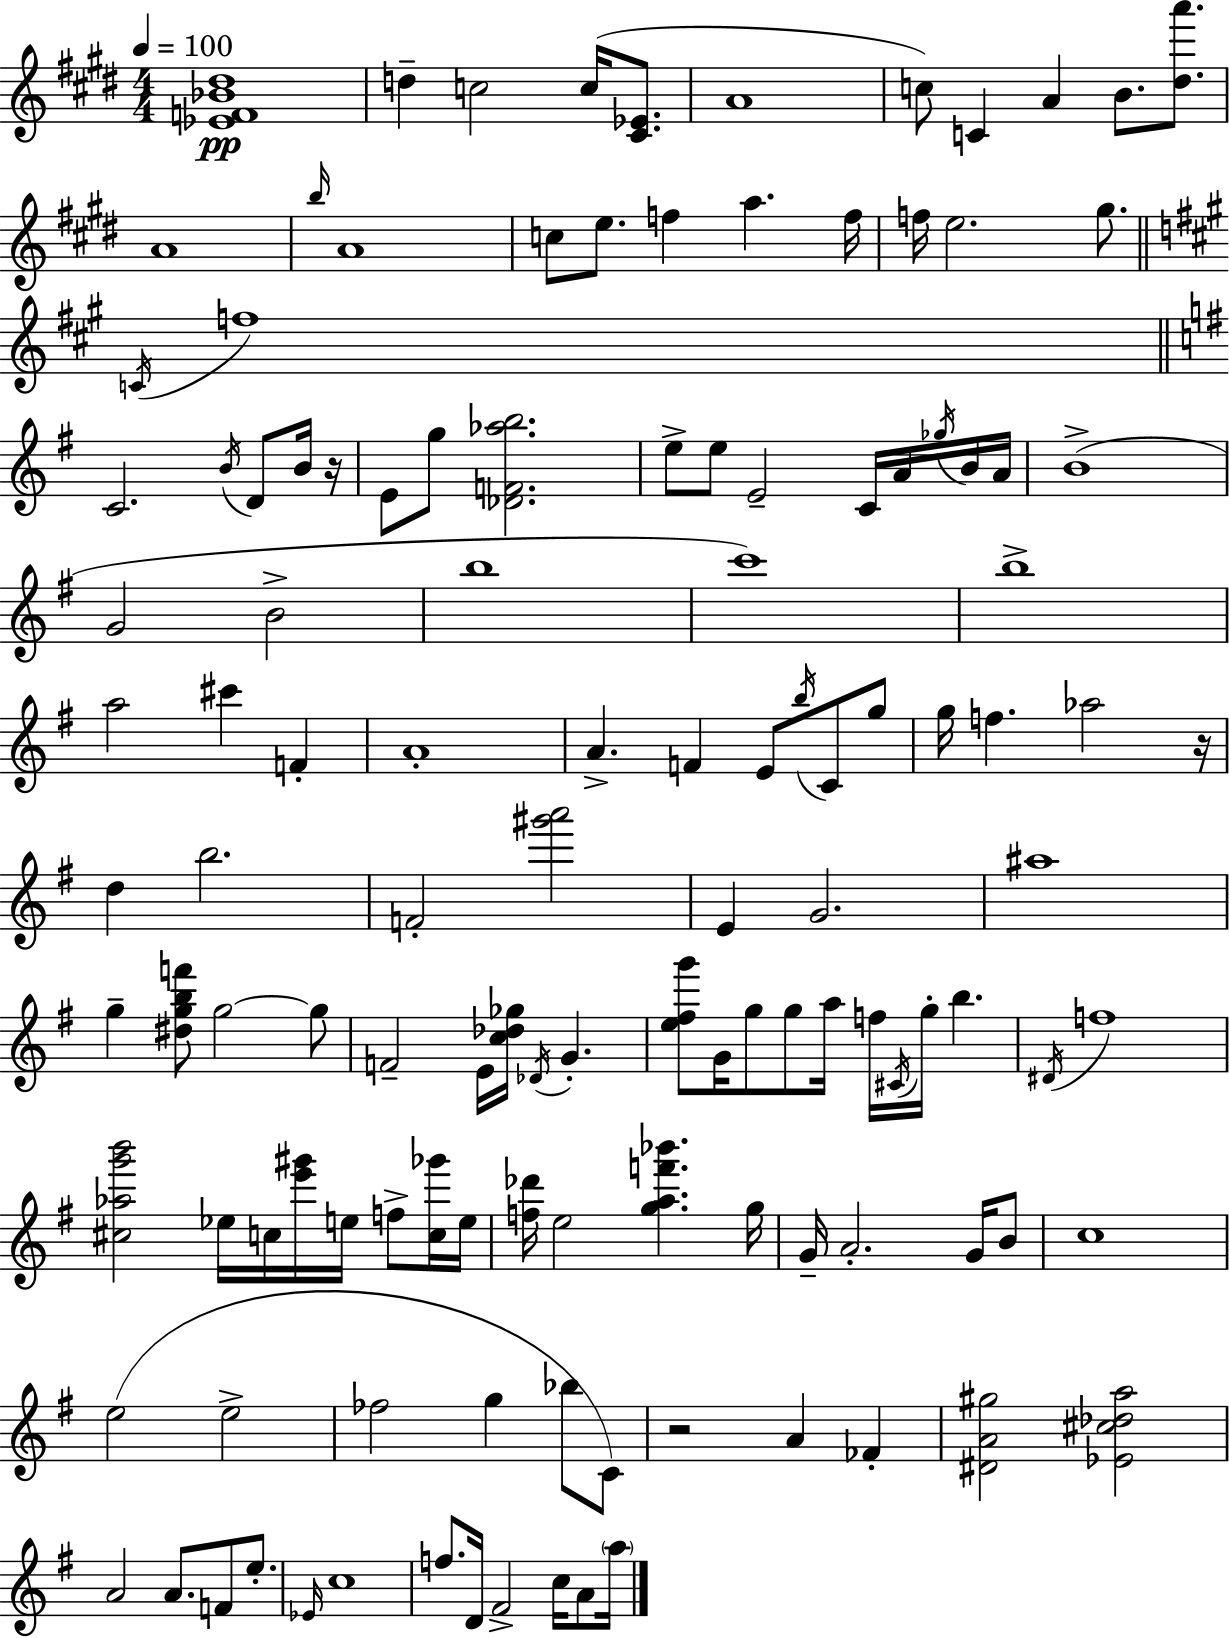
{
  \clef treble
  \numericTimeSignature
  \time 4/4
  \key e \major
  \tempo 4 = 100
  <ees' f' bes' dis''>1\pp | d''4-- c''2 c''16( <cis' ees'>8. | a'1 | c''8) c'4 a'4 b'8. <dis'' a'''>8. | \break a'1 | \grace { b''16 } a'1 | c''8 e''8. f''4 a''4. f''16 | f''16 e''2. gis''8. | \break \bar "||" \break \key a \major \acciaccatura { c'16 } f''1 | \bar "||" \break \key e \minor c'2. \acciaccatura { b'16 } d'8 b'16 r16 | e'8 g''8 <des' f' aes'' b''>2. | e''8-> e''8 e'2-- c'16 a'16 \acciaccatura { ges''16 } b'16 a'16 | b'1->( | \break g'2 b'2-> | b''1 | c'''1) | b''1-> | \break a''2 cis'''4 f'4-. | a'1-. | a'4.-> f'4 e'8 \acciaccatura { b''16 } c'8 g''8 | g''16 f''4. aes''2 r16 | \break d''4 b''2. | f'2-. <gis''' a'''>2 | e'4 g'2. | ais''1 | \break g''4-- <dis'' g'' b'' f'''>8 g''2~ g''8 | f'2-- e'16 <c'' des'' ges''>16 \acciaccatura { des'16 } g'4.-. | <e'' fis'' g'''>8 g'16 g''8 g''8 a''16 f''16 \acciaccatura { cis'16 } g''16-. b''4. | \acciaccatura { dis'16 } f''1 | \break <cis'' aes'' g''' b'''>2 ees''16 c''16 <e''' gis'''>16 e''16 f''8-> <c'' ges'''>16 e''16 | <f'' des'''>16 e''2 <g'' a'' f''' bes'''>4. g''16 | g'16-- a'2.-. g'16 b'8 | c''1 | \break e''2( e''2-> | fes''2 g''4 bes''8 c'8) | r2 a'4 fes'4-. | <dis' a' gis''>2 <ees' cis'' des'' a''>2 | \break a'2 a'8. f'8 e''8.-. | \grace { ees'16 } c''1 | f''8. d'16 fis'2-> c''16 a'8 \parenthesize a''16 | \bar "|."
}